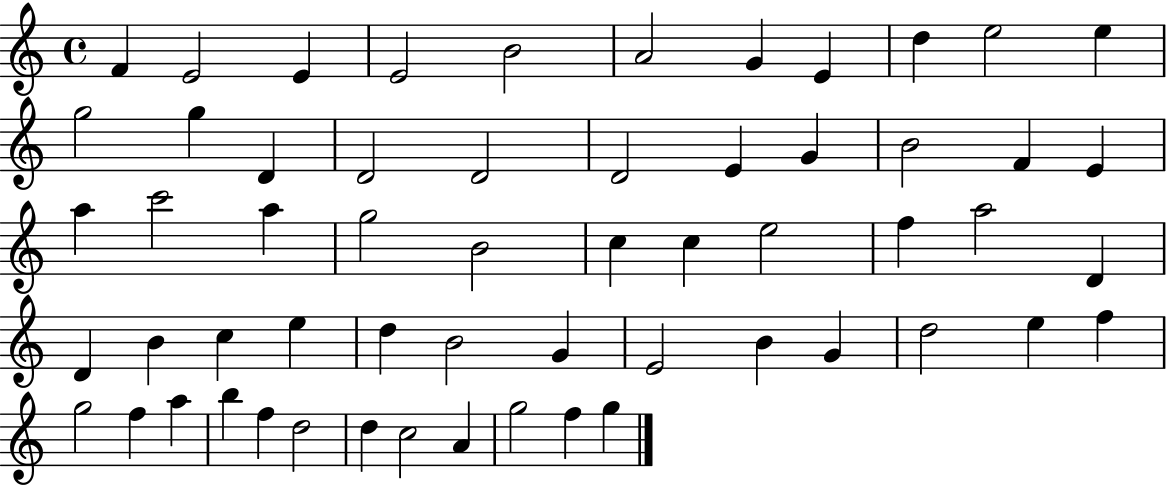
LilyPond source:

{
  \clef treble
  \time 4/4
  \defaultTimeSignature
  \key c \major
  f'4 e'2 e'4 | e'2 b'2 | a'2 g'4 e'4 | d''4 e''2 e''4 | \break g''2 g''4 d'4 | d'2 d'2 | d'2 e'4 g'4 | b'2 f'4 e'4 | \break a''4 c'''2 a''4 | g''2 b'2 | c''4 c''4 e''2 | f''4 a''2 d'4 | \break d'4 b'4 c''4 e''4 | d''4 b'2 g'4 | e'2 b'4 g'4 | d''2 e''4 f''4 | \break g''2 f''4 a''4 | b''4 f''4 d''2 | d''4 c''2 a'4 | g''2 f''4 g''4 | \break \bar "|."
}